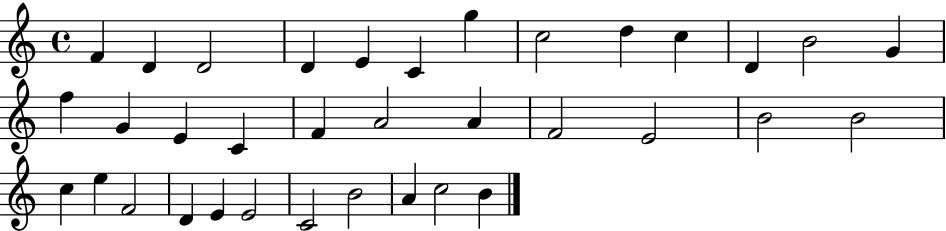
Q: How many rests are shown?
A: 0